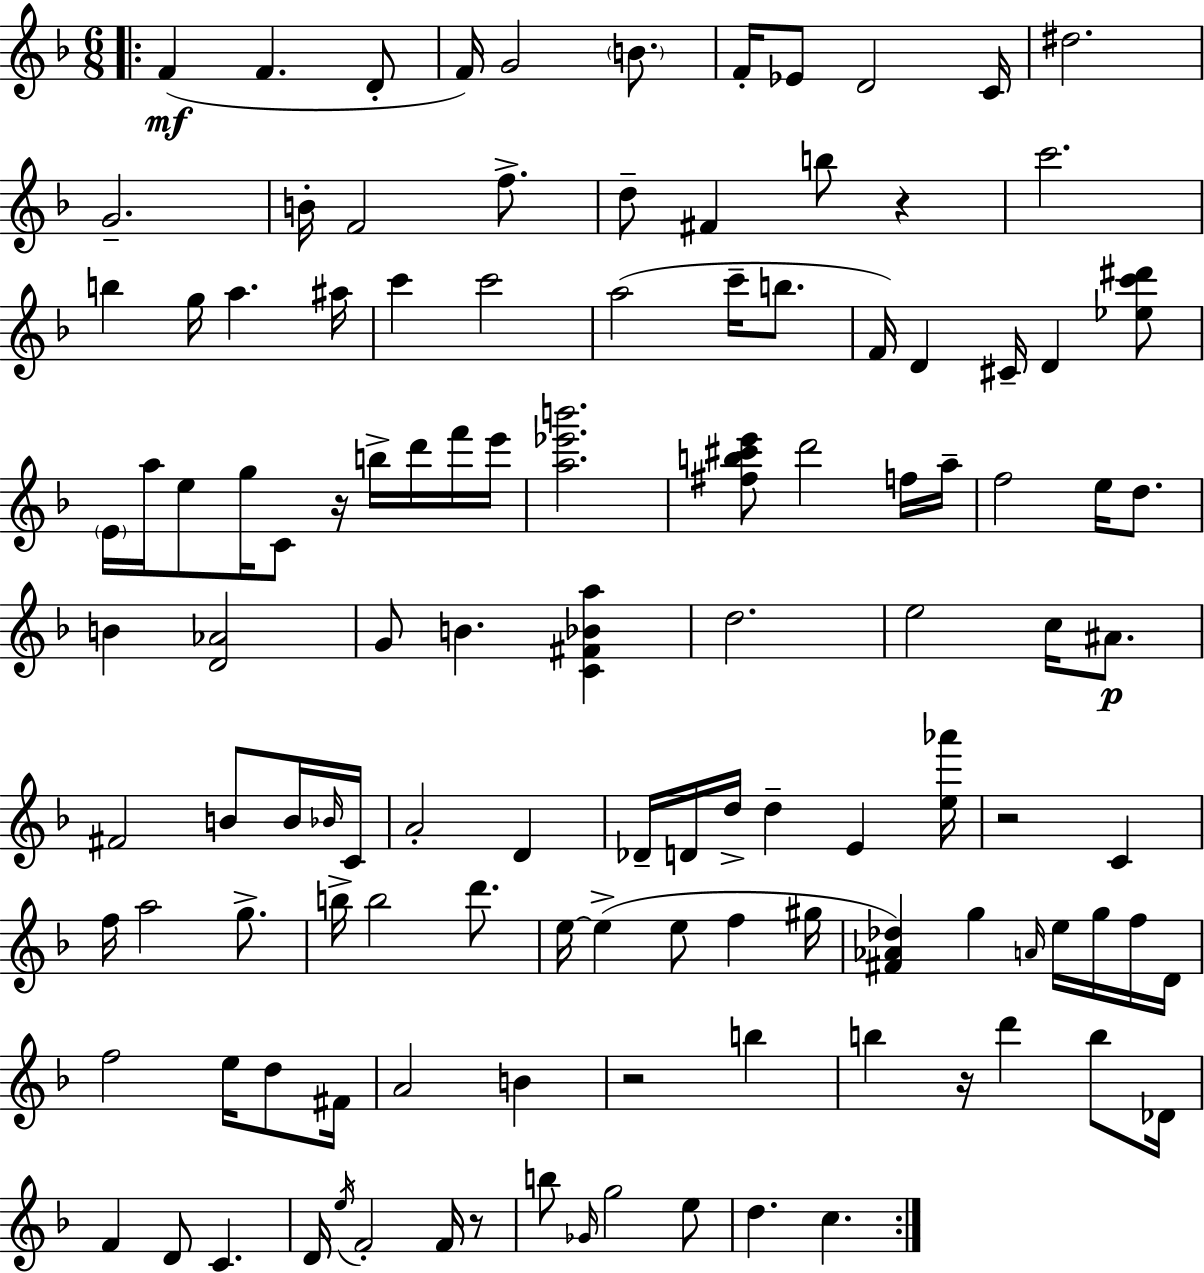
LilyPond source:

{
  \clef treble
  \numericTimeSignature
  \time 6/8
  \key d \minor
  \repeat volta 2 { \bar ".|:" f'4(\mf f'4. d'8-. | f'16) g'2 \parenthesize b'8. | f'16-. ees'8 d'2 c'16 | dis''2. | \break g'2.-- | b'16-. f'2 f''8.-> | d''8-- fis'4 b''8 r4 | c'''2. | \break b''4 g''16 a''4. ais''16 | c'''4 c'''2 | a''2( c'''16-- b''8. | f'16) d'4 cis'16-- d'4 <ees'' c''' dis'''>8 | \break \parenthesize e'16 a''16 e''8 g''16 c'8 r16 b''16-> d'''16 f'''16 e'''16 | <a'' ees''' b'''>2. | <fis'' b'' cis''' e'''>8 d'''2 f''16 a''16-- | f''2 e''16 d''8. | \break b'4 <d' aes'>2 | g'8 b'4. <c' fis' bes' a''>4 | d''2. | e''2 c''16 ais'8.\p | \break fis'2 b'8 b'16 \grace { bes'16 } c'16 | a'2-. d'4 | des'16-- d'16 d''16-> d''4-- e'4 <e'' aes'''>16 | r2 c'4 | \break f''16 a''2 g''8.-> | b''16-> b''2 d'''8. | e''16~ e''4->( e''8 f''4 gis''16 | <fis' aes' des''>4) g''4 \grace { a'16 } e''16 g''16 f''16 d'16 | \break f''2 e''16 d''8 fis'16 | a'2 b'4 | r2 b''4 | b''4 r16 d'''4 b''8 des'16 | \break f'4 d'8 c'4. | d'16 \acciaccatura { e''16 } f'2-. f'16 r8 | b''8 \grace { ges'16 } g''2 e''8 | d''4. c''4. | \break }
}